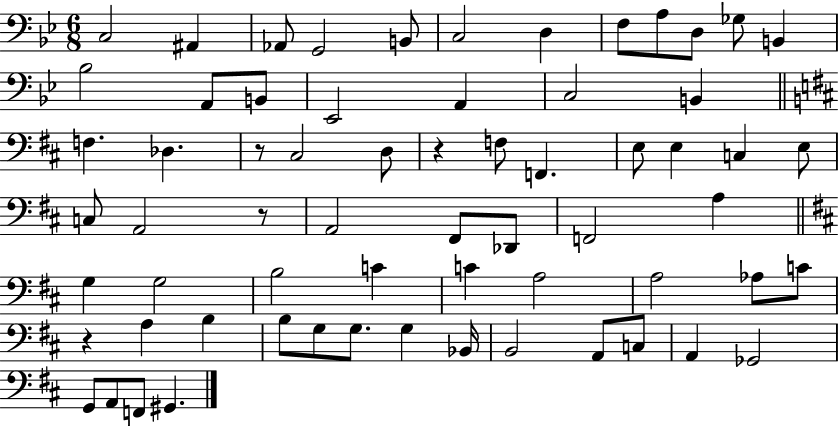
C3/h A#2/q Ab2/e G2/h B2/e C3/h D3/q F3/e A3/e D3/e Gb3/e B2/q Bb3/h A2/e B2/e Eb2/h A2/q C3/h B2/q F3/q. Db3/q. R/e C#3/h D3/e R/q F3/e F2/q. E3/e E3/q C3/q E3/e C3/e A2/h R/e A2/h F#2/e Db2/e F2/h A3/q G3/q G3/h B3/h C4/q C4/q A3/h A3/h Ab3/e C4/e R/q A3/q B3/q B3/e G3/e G3/e. G3/q Bb2/s B2/h A2/e C3/e A2/q Gb2/h G2/e A2/e F2/e G#2/q.